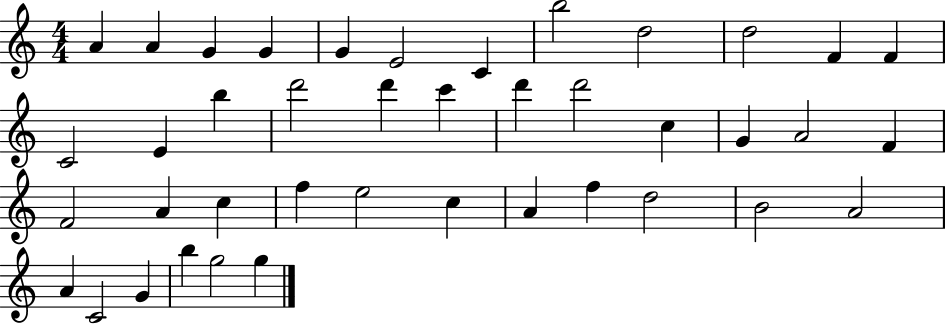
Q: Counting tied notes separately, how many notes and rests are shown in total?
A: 41